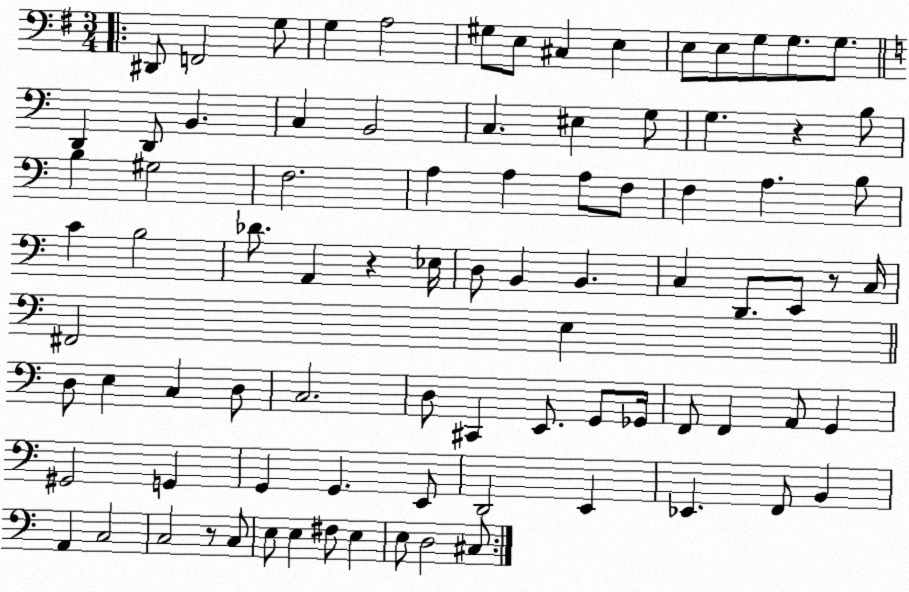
X:1
T:
M:3/4
L:1/8
K:G clef=bass
|: ^D,, =F,,4 G, | G,2 A,4 | ^G, E, ^C,2 E,2 | E, E, G, G,3/2 G,3/2 ||
K:C clef=bass
D,,2 D,, B,,3 | C,2 B,,4 | C,3 ^E,2 G, | G,3 z2 B, |
B,2 ^G,4 | F,6 | A,2 A,2 A, F, | F,2 A,3 B, |
C2 B,4 | _D3/2 A,,2 z2 _E,/2 | D, B,,2 B,,3 | C,2 D,,3/2 E,, z C,/2 |
^F,,4 E,2 ||
K:C clef=bass
D, E,2 C,2 D, | C,6 | D, ^C,,2 E,,3/2 G,, _G,,/2 | F,, F,,2 A,, G,,2 |
^G,,4 =G,,2 | G,,2 G,,3 E,, | D,,4 E,,2 | _E,,3 F,, B,,2 |
A,,2 C,4 | C,4 z C, | E, E,2 ^F, E,2 | E, D,4 ^C, :|